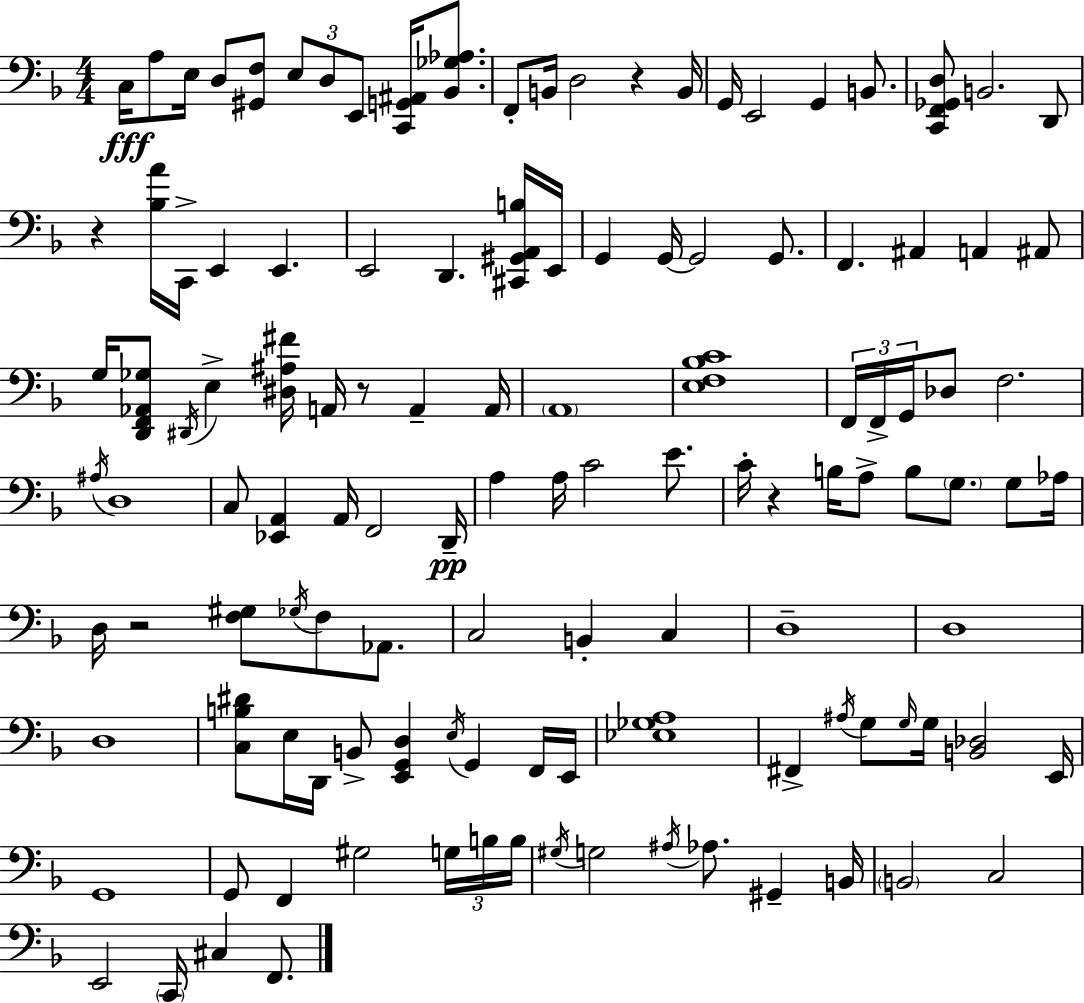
{
  \clef bass
  \numericTimeSignature
  \time 4/4
  \key d \minor
  c16\fff a8 e16 d8 <gis, f>8 \tuplet 3/2 { e8 d8 e,8 } <c, g, ais,>16 <bes, ges aes>8. | f,8-. b,16 d2 r4 b,16 | g,16 e,2 g,4 b,8. | <c, f, ges, d>8 b,2. d,8 | \break r4 <bes a'>16 c,16-> e,4 e,4. | e,2 d,4. <cis, gis, a, b>16 e,16 | g,4 g,16~ g,2 g,8. | f,4. ais,4 a,4 ais,8 | \break g16 <d, f, aes, ges>8 \acciaccatura { dis,16 } e4-> <dis ais fis'>16 a,16 r8 a,4-- a,16 | \parenthesize a,1 | <e f bes c'>1 | \tuplet 3/2 { f,16 f,16-> g,16 } des8 f2. | \break \acciaccatura { ais16 } d1 | c8 <ees, a,>4 a,16 f,2 d,16--\pp | a4 a16 c'2 e'8. | c'16-. r4 b16 a8-> b8 \parenthesize g8. g8 aes16 | \break d16 r2 <f gis>8 \acciaccatura { ges16 } f8 aes,8. | c2 b,4-. c4 | d1-- | d1 | \break d1 | <c b dis'>8 e16 d,16 b,8-> <e, g, d>4 \acciaccatura { e16 } g,4 f,16 e,16 | <ees ges a>1 | fis,4-> \acciaccatura { ais16 } g8 \grace { g16 } g16 <b, des>2 e,16 | \break g,1 | g,8 f,4 gis2 \tuplet 3/2 { g16 b16 b16 } | \acciaccatura { gis16 } g2 \acciaccatura { ais16 } aes8. gis,4-- b,16 | \parenthesize b,2 c2 | \break e,2 \parenthesize c,16 cis4 f,8. | \bar "|."
}